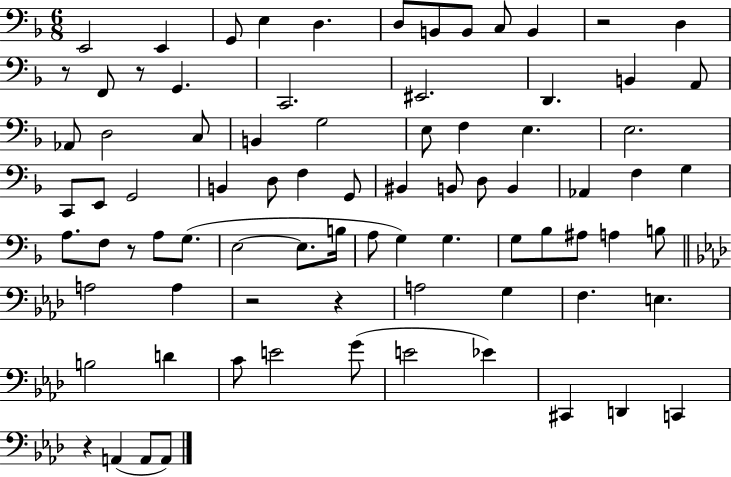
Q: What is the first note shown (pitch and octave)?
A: E2